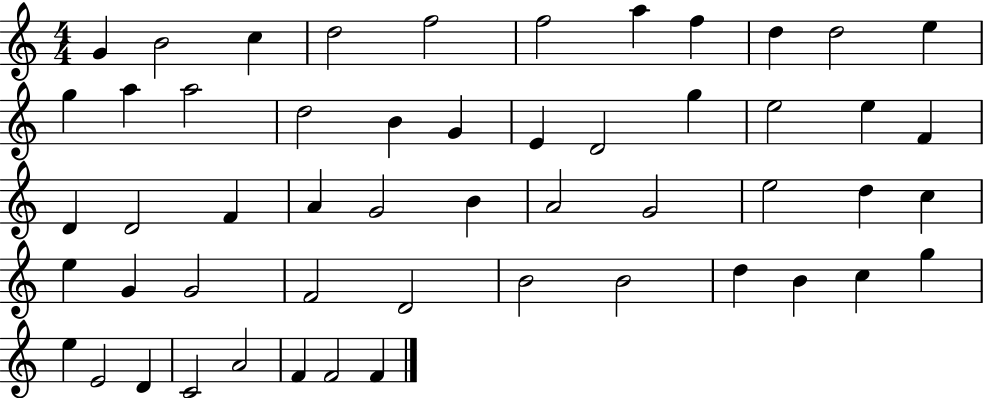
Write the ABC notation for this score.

X:1
T:
M:4/4
L:1/8
K:C
G2 B4 c2 | d4 f4 | f4 a2 f2 | d2 d4 e2 |
g2 a2 a4 | d4 B2 G2 | E2 D4 g2 | e4 e2 F2 |
D2 D4 F2 | A2 G4 B2 | A4 G4 | e4 d2 c2 |
e2 G2 G4 | F4 D4 | B4 B4 | d2 B2 c2 g2 |
e2 E4 D2 | C4 A4 | F2 F4 F2 |]